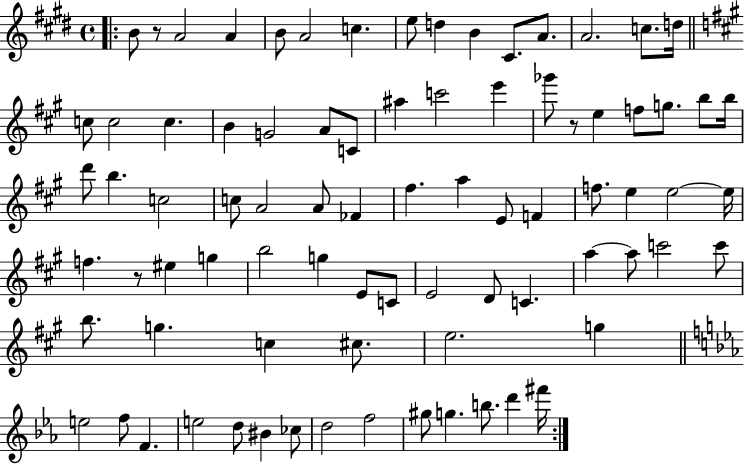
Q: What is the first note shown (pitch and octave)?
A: B4